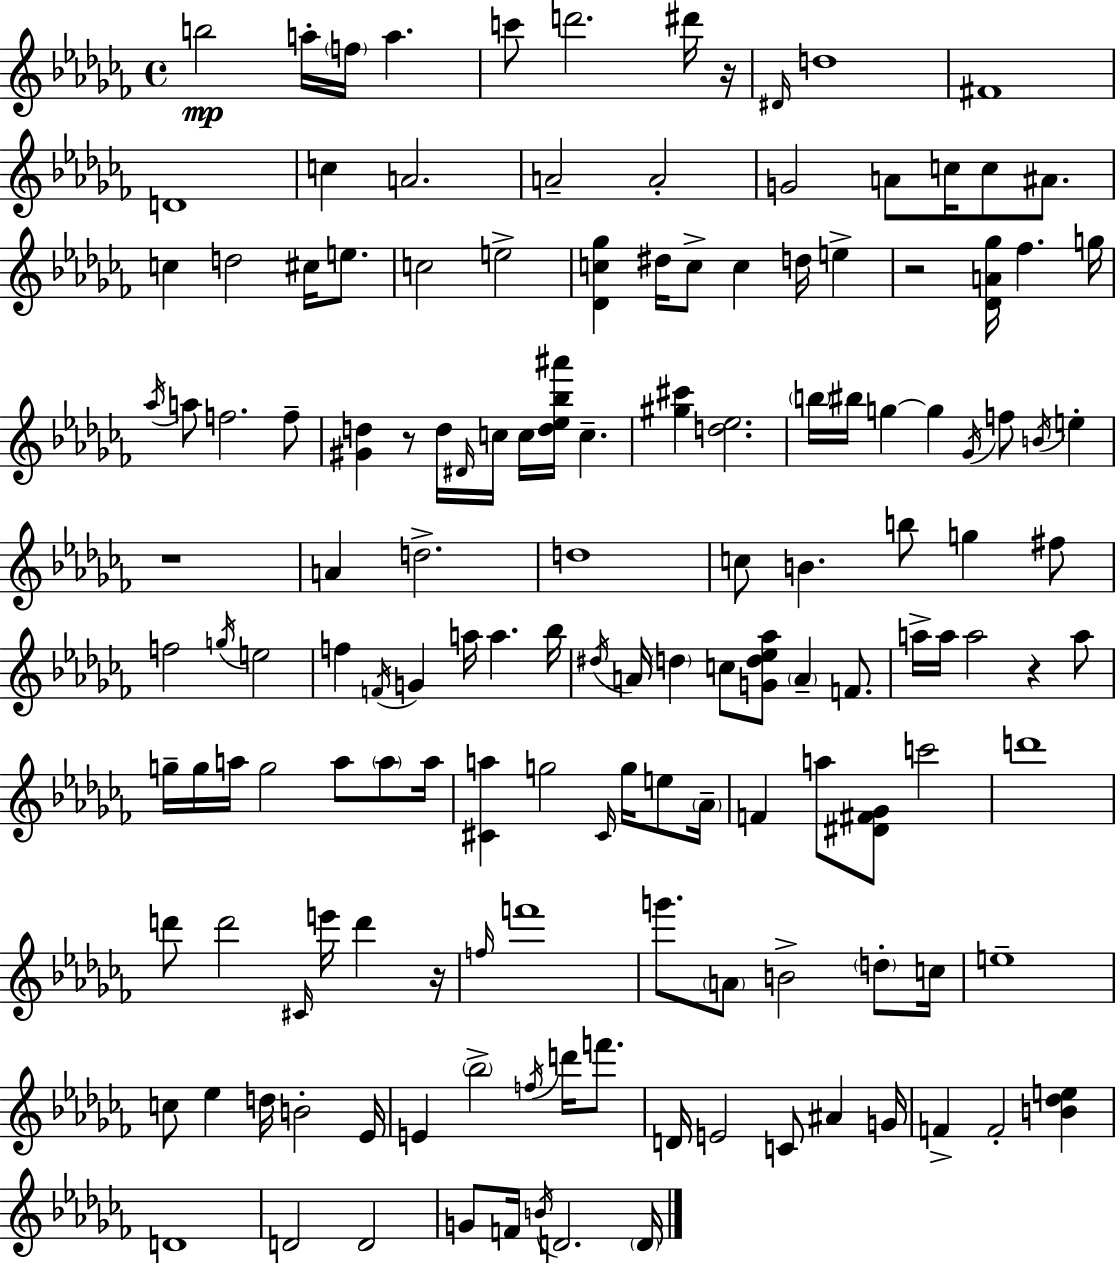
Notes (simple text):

B5/h A5/s F5/s A5/q. C6/e D6/h. D#6/s R/s {D#4/s} D5/w F#4/w D4/w C5/q A4/h. A4/h A4/h G4/h A4/e C5/s C5/e A#4/e. C5/q D5/h C#5/s E5/e. C5/h E5/h [Db4,C5,Gb5]/q D#5/s C5/e C5/q D5/s E5/q R/h [Db4,A4,Gb5]/s Fb5/q. G5/s {Ab5/s} A5/e F5/h. F5/e [G#4,D5]/q R/e D5/s {D#4/s} C5/s C5/s [D5,Eb5,Bb5,A#6]/s C5/q. [G#5,C#6]/q [D5,Eb5]/h. B5/s B#5/s G5/q G5/q {Gb4/s} F5/e {B4/s} E5/q R/w A4/q D5/h. D5/w C5/e B4/q. B5/e G5/q F#5/e F5/h {G5/s} E5/h F5/q {F4/s} G4/q A5/s A5/q. Bb5/s {D#5/s} A4/s D5/q C5/e [G4,D5,Eb5,Ab5]/e A4/q F4/e. A5/s A5/s A5/h R/q A5/e G5/s G5/s A5/s G5/h A5/e A5/e A5/s [C#4,A5]/q G5/h {C#4/s} G5/s E5/e Ab4/s F4/q A5/e [D#4,F#4,Gb4]/e C6/h D6/w D6/e D6/h {C#4/s} E6/s D6/q R/s {F5/s} F6/w G6/e. A4/e B4/h D5/e C5/s E5/w C5/e Eb5/q D5/s B4/h Eb4/s E4/q Bb5/h {F5/s} D6/s F6/e. D4/s E4/h C4/e A#4/q G4/s F4/q F4/h [B4,Db5,E5]/q D4/w D4/h D4/h G4/e F4/s {B4/s} D4/h. D4/s